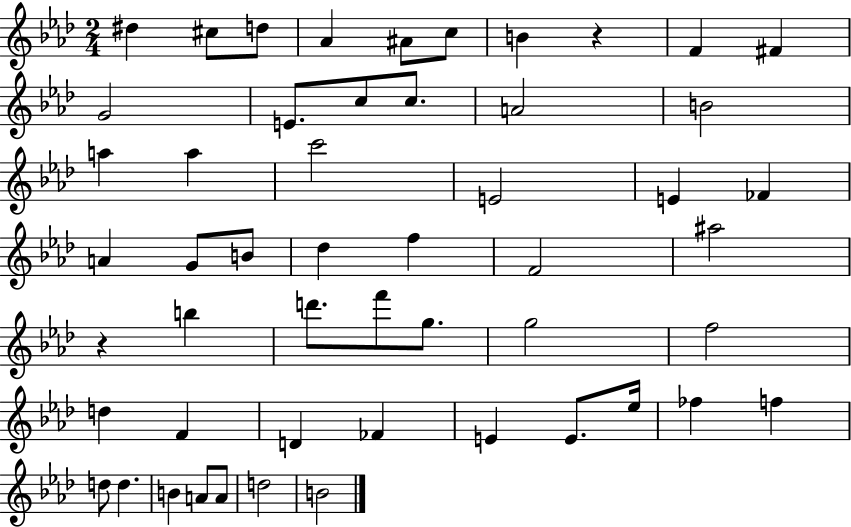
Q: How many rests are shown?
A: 2